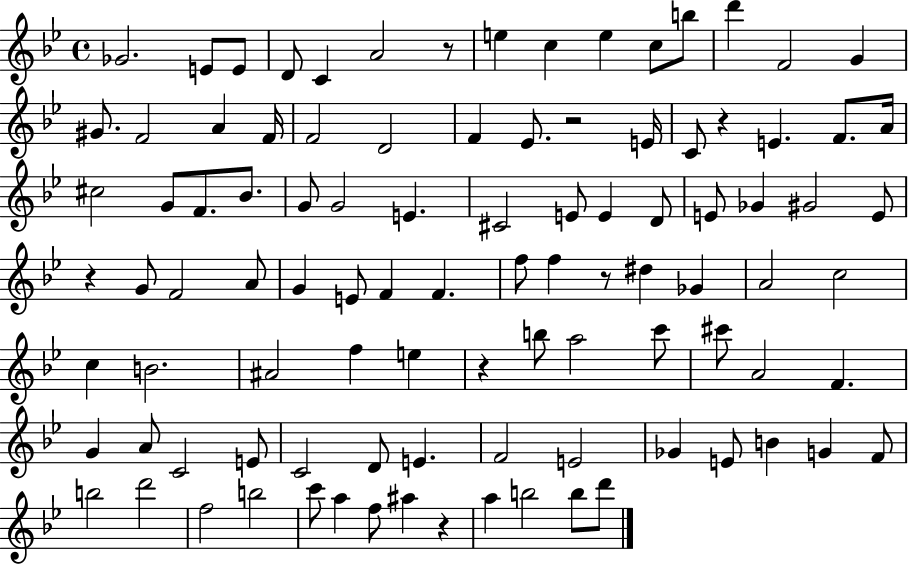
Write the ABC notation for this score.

X:1
T:
M:C
L:1/8
K:Bb
_G6 =E =E | D C2 A4 z | =e2 c2 =e2 c =b | d'2 F4 G2 |
^G3/2 F4 A2 F/2 | F4 D4 | F2 E3/2 z4 =E/2 | C z2 =E3 F3/2 A/2 |
^c4 G F3/2 B3/2 | G G4 =E3 | ^C4 =E =E2 D | =E _G2 ^G4 =E |
z2 G F4 A | G2 =E F2 F3 | f f2 z ^d2 _G2 | A4 c4 |
c2 =B6 | ^A4 f2 =e2 | z2 =b a4 c' | ^c' A4 F3 |
G2 A C4 =E | C4 D =E3 | F4 =E4 | _G2 =E =B2 =G2 F |
=b4 d'4 | f4 =b4 | c' a2 f ^a2 z2 | a2 =b4 =b d' |]